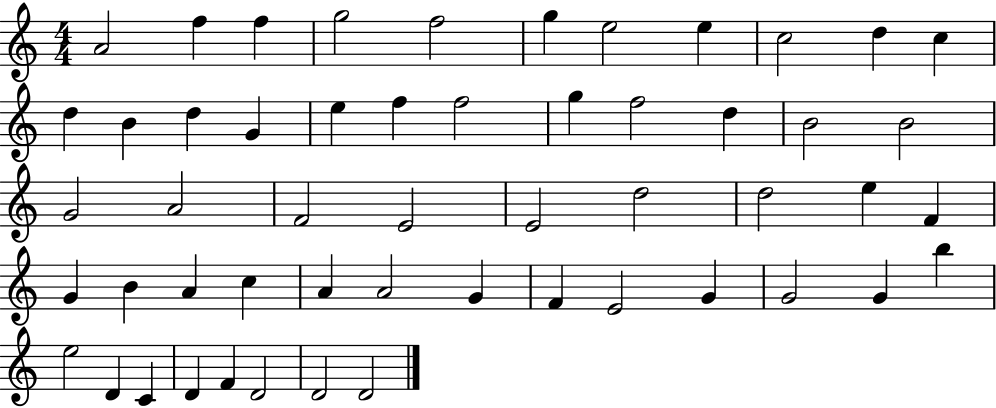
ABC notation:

X:1
T:
M:4/4
L:1/8
K:C
A4 f2 f2 | g4 f4 | g2 e4 e2 | c4 d2 c2 |
d2 B2 d2 G2 | e2 f2 f4 | g2 f4 d2 | B4 B4 |
G4 A4 | F4 E4 | E4 d4 | d4 e2 F2 |
G2 B2 A2 c2 | A2 A4 G2 | F2 E4 G2 | G4 G2 b2 |
e4 D2 C2 | D2 F2 D4 | D4 D4 |]